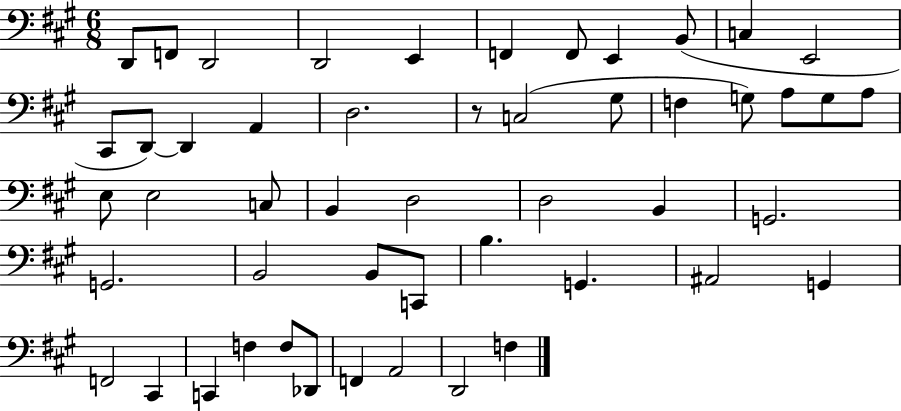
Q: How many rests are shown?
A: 1